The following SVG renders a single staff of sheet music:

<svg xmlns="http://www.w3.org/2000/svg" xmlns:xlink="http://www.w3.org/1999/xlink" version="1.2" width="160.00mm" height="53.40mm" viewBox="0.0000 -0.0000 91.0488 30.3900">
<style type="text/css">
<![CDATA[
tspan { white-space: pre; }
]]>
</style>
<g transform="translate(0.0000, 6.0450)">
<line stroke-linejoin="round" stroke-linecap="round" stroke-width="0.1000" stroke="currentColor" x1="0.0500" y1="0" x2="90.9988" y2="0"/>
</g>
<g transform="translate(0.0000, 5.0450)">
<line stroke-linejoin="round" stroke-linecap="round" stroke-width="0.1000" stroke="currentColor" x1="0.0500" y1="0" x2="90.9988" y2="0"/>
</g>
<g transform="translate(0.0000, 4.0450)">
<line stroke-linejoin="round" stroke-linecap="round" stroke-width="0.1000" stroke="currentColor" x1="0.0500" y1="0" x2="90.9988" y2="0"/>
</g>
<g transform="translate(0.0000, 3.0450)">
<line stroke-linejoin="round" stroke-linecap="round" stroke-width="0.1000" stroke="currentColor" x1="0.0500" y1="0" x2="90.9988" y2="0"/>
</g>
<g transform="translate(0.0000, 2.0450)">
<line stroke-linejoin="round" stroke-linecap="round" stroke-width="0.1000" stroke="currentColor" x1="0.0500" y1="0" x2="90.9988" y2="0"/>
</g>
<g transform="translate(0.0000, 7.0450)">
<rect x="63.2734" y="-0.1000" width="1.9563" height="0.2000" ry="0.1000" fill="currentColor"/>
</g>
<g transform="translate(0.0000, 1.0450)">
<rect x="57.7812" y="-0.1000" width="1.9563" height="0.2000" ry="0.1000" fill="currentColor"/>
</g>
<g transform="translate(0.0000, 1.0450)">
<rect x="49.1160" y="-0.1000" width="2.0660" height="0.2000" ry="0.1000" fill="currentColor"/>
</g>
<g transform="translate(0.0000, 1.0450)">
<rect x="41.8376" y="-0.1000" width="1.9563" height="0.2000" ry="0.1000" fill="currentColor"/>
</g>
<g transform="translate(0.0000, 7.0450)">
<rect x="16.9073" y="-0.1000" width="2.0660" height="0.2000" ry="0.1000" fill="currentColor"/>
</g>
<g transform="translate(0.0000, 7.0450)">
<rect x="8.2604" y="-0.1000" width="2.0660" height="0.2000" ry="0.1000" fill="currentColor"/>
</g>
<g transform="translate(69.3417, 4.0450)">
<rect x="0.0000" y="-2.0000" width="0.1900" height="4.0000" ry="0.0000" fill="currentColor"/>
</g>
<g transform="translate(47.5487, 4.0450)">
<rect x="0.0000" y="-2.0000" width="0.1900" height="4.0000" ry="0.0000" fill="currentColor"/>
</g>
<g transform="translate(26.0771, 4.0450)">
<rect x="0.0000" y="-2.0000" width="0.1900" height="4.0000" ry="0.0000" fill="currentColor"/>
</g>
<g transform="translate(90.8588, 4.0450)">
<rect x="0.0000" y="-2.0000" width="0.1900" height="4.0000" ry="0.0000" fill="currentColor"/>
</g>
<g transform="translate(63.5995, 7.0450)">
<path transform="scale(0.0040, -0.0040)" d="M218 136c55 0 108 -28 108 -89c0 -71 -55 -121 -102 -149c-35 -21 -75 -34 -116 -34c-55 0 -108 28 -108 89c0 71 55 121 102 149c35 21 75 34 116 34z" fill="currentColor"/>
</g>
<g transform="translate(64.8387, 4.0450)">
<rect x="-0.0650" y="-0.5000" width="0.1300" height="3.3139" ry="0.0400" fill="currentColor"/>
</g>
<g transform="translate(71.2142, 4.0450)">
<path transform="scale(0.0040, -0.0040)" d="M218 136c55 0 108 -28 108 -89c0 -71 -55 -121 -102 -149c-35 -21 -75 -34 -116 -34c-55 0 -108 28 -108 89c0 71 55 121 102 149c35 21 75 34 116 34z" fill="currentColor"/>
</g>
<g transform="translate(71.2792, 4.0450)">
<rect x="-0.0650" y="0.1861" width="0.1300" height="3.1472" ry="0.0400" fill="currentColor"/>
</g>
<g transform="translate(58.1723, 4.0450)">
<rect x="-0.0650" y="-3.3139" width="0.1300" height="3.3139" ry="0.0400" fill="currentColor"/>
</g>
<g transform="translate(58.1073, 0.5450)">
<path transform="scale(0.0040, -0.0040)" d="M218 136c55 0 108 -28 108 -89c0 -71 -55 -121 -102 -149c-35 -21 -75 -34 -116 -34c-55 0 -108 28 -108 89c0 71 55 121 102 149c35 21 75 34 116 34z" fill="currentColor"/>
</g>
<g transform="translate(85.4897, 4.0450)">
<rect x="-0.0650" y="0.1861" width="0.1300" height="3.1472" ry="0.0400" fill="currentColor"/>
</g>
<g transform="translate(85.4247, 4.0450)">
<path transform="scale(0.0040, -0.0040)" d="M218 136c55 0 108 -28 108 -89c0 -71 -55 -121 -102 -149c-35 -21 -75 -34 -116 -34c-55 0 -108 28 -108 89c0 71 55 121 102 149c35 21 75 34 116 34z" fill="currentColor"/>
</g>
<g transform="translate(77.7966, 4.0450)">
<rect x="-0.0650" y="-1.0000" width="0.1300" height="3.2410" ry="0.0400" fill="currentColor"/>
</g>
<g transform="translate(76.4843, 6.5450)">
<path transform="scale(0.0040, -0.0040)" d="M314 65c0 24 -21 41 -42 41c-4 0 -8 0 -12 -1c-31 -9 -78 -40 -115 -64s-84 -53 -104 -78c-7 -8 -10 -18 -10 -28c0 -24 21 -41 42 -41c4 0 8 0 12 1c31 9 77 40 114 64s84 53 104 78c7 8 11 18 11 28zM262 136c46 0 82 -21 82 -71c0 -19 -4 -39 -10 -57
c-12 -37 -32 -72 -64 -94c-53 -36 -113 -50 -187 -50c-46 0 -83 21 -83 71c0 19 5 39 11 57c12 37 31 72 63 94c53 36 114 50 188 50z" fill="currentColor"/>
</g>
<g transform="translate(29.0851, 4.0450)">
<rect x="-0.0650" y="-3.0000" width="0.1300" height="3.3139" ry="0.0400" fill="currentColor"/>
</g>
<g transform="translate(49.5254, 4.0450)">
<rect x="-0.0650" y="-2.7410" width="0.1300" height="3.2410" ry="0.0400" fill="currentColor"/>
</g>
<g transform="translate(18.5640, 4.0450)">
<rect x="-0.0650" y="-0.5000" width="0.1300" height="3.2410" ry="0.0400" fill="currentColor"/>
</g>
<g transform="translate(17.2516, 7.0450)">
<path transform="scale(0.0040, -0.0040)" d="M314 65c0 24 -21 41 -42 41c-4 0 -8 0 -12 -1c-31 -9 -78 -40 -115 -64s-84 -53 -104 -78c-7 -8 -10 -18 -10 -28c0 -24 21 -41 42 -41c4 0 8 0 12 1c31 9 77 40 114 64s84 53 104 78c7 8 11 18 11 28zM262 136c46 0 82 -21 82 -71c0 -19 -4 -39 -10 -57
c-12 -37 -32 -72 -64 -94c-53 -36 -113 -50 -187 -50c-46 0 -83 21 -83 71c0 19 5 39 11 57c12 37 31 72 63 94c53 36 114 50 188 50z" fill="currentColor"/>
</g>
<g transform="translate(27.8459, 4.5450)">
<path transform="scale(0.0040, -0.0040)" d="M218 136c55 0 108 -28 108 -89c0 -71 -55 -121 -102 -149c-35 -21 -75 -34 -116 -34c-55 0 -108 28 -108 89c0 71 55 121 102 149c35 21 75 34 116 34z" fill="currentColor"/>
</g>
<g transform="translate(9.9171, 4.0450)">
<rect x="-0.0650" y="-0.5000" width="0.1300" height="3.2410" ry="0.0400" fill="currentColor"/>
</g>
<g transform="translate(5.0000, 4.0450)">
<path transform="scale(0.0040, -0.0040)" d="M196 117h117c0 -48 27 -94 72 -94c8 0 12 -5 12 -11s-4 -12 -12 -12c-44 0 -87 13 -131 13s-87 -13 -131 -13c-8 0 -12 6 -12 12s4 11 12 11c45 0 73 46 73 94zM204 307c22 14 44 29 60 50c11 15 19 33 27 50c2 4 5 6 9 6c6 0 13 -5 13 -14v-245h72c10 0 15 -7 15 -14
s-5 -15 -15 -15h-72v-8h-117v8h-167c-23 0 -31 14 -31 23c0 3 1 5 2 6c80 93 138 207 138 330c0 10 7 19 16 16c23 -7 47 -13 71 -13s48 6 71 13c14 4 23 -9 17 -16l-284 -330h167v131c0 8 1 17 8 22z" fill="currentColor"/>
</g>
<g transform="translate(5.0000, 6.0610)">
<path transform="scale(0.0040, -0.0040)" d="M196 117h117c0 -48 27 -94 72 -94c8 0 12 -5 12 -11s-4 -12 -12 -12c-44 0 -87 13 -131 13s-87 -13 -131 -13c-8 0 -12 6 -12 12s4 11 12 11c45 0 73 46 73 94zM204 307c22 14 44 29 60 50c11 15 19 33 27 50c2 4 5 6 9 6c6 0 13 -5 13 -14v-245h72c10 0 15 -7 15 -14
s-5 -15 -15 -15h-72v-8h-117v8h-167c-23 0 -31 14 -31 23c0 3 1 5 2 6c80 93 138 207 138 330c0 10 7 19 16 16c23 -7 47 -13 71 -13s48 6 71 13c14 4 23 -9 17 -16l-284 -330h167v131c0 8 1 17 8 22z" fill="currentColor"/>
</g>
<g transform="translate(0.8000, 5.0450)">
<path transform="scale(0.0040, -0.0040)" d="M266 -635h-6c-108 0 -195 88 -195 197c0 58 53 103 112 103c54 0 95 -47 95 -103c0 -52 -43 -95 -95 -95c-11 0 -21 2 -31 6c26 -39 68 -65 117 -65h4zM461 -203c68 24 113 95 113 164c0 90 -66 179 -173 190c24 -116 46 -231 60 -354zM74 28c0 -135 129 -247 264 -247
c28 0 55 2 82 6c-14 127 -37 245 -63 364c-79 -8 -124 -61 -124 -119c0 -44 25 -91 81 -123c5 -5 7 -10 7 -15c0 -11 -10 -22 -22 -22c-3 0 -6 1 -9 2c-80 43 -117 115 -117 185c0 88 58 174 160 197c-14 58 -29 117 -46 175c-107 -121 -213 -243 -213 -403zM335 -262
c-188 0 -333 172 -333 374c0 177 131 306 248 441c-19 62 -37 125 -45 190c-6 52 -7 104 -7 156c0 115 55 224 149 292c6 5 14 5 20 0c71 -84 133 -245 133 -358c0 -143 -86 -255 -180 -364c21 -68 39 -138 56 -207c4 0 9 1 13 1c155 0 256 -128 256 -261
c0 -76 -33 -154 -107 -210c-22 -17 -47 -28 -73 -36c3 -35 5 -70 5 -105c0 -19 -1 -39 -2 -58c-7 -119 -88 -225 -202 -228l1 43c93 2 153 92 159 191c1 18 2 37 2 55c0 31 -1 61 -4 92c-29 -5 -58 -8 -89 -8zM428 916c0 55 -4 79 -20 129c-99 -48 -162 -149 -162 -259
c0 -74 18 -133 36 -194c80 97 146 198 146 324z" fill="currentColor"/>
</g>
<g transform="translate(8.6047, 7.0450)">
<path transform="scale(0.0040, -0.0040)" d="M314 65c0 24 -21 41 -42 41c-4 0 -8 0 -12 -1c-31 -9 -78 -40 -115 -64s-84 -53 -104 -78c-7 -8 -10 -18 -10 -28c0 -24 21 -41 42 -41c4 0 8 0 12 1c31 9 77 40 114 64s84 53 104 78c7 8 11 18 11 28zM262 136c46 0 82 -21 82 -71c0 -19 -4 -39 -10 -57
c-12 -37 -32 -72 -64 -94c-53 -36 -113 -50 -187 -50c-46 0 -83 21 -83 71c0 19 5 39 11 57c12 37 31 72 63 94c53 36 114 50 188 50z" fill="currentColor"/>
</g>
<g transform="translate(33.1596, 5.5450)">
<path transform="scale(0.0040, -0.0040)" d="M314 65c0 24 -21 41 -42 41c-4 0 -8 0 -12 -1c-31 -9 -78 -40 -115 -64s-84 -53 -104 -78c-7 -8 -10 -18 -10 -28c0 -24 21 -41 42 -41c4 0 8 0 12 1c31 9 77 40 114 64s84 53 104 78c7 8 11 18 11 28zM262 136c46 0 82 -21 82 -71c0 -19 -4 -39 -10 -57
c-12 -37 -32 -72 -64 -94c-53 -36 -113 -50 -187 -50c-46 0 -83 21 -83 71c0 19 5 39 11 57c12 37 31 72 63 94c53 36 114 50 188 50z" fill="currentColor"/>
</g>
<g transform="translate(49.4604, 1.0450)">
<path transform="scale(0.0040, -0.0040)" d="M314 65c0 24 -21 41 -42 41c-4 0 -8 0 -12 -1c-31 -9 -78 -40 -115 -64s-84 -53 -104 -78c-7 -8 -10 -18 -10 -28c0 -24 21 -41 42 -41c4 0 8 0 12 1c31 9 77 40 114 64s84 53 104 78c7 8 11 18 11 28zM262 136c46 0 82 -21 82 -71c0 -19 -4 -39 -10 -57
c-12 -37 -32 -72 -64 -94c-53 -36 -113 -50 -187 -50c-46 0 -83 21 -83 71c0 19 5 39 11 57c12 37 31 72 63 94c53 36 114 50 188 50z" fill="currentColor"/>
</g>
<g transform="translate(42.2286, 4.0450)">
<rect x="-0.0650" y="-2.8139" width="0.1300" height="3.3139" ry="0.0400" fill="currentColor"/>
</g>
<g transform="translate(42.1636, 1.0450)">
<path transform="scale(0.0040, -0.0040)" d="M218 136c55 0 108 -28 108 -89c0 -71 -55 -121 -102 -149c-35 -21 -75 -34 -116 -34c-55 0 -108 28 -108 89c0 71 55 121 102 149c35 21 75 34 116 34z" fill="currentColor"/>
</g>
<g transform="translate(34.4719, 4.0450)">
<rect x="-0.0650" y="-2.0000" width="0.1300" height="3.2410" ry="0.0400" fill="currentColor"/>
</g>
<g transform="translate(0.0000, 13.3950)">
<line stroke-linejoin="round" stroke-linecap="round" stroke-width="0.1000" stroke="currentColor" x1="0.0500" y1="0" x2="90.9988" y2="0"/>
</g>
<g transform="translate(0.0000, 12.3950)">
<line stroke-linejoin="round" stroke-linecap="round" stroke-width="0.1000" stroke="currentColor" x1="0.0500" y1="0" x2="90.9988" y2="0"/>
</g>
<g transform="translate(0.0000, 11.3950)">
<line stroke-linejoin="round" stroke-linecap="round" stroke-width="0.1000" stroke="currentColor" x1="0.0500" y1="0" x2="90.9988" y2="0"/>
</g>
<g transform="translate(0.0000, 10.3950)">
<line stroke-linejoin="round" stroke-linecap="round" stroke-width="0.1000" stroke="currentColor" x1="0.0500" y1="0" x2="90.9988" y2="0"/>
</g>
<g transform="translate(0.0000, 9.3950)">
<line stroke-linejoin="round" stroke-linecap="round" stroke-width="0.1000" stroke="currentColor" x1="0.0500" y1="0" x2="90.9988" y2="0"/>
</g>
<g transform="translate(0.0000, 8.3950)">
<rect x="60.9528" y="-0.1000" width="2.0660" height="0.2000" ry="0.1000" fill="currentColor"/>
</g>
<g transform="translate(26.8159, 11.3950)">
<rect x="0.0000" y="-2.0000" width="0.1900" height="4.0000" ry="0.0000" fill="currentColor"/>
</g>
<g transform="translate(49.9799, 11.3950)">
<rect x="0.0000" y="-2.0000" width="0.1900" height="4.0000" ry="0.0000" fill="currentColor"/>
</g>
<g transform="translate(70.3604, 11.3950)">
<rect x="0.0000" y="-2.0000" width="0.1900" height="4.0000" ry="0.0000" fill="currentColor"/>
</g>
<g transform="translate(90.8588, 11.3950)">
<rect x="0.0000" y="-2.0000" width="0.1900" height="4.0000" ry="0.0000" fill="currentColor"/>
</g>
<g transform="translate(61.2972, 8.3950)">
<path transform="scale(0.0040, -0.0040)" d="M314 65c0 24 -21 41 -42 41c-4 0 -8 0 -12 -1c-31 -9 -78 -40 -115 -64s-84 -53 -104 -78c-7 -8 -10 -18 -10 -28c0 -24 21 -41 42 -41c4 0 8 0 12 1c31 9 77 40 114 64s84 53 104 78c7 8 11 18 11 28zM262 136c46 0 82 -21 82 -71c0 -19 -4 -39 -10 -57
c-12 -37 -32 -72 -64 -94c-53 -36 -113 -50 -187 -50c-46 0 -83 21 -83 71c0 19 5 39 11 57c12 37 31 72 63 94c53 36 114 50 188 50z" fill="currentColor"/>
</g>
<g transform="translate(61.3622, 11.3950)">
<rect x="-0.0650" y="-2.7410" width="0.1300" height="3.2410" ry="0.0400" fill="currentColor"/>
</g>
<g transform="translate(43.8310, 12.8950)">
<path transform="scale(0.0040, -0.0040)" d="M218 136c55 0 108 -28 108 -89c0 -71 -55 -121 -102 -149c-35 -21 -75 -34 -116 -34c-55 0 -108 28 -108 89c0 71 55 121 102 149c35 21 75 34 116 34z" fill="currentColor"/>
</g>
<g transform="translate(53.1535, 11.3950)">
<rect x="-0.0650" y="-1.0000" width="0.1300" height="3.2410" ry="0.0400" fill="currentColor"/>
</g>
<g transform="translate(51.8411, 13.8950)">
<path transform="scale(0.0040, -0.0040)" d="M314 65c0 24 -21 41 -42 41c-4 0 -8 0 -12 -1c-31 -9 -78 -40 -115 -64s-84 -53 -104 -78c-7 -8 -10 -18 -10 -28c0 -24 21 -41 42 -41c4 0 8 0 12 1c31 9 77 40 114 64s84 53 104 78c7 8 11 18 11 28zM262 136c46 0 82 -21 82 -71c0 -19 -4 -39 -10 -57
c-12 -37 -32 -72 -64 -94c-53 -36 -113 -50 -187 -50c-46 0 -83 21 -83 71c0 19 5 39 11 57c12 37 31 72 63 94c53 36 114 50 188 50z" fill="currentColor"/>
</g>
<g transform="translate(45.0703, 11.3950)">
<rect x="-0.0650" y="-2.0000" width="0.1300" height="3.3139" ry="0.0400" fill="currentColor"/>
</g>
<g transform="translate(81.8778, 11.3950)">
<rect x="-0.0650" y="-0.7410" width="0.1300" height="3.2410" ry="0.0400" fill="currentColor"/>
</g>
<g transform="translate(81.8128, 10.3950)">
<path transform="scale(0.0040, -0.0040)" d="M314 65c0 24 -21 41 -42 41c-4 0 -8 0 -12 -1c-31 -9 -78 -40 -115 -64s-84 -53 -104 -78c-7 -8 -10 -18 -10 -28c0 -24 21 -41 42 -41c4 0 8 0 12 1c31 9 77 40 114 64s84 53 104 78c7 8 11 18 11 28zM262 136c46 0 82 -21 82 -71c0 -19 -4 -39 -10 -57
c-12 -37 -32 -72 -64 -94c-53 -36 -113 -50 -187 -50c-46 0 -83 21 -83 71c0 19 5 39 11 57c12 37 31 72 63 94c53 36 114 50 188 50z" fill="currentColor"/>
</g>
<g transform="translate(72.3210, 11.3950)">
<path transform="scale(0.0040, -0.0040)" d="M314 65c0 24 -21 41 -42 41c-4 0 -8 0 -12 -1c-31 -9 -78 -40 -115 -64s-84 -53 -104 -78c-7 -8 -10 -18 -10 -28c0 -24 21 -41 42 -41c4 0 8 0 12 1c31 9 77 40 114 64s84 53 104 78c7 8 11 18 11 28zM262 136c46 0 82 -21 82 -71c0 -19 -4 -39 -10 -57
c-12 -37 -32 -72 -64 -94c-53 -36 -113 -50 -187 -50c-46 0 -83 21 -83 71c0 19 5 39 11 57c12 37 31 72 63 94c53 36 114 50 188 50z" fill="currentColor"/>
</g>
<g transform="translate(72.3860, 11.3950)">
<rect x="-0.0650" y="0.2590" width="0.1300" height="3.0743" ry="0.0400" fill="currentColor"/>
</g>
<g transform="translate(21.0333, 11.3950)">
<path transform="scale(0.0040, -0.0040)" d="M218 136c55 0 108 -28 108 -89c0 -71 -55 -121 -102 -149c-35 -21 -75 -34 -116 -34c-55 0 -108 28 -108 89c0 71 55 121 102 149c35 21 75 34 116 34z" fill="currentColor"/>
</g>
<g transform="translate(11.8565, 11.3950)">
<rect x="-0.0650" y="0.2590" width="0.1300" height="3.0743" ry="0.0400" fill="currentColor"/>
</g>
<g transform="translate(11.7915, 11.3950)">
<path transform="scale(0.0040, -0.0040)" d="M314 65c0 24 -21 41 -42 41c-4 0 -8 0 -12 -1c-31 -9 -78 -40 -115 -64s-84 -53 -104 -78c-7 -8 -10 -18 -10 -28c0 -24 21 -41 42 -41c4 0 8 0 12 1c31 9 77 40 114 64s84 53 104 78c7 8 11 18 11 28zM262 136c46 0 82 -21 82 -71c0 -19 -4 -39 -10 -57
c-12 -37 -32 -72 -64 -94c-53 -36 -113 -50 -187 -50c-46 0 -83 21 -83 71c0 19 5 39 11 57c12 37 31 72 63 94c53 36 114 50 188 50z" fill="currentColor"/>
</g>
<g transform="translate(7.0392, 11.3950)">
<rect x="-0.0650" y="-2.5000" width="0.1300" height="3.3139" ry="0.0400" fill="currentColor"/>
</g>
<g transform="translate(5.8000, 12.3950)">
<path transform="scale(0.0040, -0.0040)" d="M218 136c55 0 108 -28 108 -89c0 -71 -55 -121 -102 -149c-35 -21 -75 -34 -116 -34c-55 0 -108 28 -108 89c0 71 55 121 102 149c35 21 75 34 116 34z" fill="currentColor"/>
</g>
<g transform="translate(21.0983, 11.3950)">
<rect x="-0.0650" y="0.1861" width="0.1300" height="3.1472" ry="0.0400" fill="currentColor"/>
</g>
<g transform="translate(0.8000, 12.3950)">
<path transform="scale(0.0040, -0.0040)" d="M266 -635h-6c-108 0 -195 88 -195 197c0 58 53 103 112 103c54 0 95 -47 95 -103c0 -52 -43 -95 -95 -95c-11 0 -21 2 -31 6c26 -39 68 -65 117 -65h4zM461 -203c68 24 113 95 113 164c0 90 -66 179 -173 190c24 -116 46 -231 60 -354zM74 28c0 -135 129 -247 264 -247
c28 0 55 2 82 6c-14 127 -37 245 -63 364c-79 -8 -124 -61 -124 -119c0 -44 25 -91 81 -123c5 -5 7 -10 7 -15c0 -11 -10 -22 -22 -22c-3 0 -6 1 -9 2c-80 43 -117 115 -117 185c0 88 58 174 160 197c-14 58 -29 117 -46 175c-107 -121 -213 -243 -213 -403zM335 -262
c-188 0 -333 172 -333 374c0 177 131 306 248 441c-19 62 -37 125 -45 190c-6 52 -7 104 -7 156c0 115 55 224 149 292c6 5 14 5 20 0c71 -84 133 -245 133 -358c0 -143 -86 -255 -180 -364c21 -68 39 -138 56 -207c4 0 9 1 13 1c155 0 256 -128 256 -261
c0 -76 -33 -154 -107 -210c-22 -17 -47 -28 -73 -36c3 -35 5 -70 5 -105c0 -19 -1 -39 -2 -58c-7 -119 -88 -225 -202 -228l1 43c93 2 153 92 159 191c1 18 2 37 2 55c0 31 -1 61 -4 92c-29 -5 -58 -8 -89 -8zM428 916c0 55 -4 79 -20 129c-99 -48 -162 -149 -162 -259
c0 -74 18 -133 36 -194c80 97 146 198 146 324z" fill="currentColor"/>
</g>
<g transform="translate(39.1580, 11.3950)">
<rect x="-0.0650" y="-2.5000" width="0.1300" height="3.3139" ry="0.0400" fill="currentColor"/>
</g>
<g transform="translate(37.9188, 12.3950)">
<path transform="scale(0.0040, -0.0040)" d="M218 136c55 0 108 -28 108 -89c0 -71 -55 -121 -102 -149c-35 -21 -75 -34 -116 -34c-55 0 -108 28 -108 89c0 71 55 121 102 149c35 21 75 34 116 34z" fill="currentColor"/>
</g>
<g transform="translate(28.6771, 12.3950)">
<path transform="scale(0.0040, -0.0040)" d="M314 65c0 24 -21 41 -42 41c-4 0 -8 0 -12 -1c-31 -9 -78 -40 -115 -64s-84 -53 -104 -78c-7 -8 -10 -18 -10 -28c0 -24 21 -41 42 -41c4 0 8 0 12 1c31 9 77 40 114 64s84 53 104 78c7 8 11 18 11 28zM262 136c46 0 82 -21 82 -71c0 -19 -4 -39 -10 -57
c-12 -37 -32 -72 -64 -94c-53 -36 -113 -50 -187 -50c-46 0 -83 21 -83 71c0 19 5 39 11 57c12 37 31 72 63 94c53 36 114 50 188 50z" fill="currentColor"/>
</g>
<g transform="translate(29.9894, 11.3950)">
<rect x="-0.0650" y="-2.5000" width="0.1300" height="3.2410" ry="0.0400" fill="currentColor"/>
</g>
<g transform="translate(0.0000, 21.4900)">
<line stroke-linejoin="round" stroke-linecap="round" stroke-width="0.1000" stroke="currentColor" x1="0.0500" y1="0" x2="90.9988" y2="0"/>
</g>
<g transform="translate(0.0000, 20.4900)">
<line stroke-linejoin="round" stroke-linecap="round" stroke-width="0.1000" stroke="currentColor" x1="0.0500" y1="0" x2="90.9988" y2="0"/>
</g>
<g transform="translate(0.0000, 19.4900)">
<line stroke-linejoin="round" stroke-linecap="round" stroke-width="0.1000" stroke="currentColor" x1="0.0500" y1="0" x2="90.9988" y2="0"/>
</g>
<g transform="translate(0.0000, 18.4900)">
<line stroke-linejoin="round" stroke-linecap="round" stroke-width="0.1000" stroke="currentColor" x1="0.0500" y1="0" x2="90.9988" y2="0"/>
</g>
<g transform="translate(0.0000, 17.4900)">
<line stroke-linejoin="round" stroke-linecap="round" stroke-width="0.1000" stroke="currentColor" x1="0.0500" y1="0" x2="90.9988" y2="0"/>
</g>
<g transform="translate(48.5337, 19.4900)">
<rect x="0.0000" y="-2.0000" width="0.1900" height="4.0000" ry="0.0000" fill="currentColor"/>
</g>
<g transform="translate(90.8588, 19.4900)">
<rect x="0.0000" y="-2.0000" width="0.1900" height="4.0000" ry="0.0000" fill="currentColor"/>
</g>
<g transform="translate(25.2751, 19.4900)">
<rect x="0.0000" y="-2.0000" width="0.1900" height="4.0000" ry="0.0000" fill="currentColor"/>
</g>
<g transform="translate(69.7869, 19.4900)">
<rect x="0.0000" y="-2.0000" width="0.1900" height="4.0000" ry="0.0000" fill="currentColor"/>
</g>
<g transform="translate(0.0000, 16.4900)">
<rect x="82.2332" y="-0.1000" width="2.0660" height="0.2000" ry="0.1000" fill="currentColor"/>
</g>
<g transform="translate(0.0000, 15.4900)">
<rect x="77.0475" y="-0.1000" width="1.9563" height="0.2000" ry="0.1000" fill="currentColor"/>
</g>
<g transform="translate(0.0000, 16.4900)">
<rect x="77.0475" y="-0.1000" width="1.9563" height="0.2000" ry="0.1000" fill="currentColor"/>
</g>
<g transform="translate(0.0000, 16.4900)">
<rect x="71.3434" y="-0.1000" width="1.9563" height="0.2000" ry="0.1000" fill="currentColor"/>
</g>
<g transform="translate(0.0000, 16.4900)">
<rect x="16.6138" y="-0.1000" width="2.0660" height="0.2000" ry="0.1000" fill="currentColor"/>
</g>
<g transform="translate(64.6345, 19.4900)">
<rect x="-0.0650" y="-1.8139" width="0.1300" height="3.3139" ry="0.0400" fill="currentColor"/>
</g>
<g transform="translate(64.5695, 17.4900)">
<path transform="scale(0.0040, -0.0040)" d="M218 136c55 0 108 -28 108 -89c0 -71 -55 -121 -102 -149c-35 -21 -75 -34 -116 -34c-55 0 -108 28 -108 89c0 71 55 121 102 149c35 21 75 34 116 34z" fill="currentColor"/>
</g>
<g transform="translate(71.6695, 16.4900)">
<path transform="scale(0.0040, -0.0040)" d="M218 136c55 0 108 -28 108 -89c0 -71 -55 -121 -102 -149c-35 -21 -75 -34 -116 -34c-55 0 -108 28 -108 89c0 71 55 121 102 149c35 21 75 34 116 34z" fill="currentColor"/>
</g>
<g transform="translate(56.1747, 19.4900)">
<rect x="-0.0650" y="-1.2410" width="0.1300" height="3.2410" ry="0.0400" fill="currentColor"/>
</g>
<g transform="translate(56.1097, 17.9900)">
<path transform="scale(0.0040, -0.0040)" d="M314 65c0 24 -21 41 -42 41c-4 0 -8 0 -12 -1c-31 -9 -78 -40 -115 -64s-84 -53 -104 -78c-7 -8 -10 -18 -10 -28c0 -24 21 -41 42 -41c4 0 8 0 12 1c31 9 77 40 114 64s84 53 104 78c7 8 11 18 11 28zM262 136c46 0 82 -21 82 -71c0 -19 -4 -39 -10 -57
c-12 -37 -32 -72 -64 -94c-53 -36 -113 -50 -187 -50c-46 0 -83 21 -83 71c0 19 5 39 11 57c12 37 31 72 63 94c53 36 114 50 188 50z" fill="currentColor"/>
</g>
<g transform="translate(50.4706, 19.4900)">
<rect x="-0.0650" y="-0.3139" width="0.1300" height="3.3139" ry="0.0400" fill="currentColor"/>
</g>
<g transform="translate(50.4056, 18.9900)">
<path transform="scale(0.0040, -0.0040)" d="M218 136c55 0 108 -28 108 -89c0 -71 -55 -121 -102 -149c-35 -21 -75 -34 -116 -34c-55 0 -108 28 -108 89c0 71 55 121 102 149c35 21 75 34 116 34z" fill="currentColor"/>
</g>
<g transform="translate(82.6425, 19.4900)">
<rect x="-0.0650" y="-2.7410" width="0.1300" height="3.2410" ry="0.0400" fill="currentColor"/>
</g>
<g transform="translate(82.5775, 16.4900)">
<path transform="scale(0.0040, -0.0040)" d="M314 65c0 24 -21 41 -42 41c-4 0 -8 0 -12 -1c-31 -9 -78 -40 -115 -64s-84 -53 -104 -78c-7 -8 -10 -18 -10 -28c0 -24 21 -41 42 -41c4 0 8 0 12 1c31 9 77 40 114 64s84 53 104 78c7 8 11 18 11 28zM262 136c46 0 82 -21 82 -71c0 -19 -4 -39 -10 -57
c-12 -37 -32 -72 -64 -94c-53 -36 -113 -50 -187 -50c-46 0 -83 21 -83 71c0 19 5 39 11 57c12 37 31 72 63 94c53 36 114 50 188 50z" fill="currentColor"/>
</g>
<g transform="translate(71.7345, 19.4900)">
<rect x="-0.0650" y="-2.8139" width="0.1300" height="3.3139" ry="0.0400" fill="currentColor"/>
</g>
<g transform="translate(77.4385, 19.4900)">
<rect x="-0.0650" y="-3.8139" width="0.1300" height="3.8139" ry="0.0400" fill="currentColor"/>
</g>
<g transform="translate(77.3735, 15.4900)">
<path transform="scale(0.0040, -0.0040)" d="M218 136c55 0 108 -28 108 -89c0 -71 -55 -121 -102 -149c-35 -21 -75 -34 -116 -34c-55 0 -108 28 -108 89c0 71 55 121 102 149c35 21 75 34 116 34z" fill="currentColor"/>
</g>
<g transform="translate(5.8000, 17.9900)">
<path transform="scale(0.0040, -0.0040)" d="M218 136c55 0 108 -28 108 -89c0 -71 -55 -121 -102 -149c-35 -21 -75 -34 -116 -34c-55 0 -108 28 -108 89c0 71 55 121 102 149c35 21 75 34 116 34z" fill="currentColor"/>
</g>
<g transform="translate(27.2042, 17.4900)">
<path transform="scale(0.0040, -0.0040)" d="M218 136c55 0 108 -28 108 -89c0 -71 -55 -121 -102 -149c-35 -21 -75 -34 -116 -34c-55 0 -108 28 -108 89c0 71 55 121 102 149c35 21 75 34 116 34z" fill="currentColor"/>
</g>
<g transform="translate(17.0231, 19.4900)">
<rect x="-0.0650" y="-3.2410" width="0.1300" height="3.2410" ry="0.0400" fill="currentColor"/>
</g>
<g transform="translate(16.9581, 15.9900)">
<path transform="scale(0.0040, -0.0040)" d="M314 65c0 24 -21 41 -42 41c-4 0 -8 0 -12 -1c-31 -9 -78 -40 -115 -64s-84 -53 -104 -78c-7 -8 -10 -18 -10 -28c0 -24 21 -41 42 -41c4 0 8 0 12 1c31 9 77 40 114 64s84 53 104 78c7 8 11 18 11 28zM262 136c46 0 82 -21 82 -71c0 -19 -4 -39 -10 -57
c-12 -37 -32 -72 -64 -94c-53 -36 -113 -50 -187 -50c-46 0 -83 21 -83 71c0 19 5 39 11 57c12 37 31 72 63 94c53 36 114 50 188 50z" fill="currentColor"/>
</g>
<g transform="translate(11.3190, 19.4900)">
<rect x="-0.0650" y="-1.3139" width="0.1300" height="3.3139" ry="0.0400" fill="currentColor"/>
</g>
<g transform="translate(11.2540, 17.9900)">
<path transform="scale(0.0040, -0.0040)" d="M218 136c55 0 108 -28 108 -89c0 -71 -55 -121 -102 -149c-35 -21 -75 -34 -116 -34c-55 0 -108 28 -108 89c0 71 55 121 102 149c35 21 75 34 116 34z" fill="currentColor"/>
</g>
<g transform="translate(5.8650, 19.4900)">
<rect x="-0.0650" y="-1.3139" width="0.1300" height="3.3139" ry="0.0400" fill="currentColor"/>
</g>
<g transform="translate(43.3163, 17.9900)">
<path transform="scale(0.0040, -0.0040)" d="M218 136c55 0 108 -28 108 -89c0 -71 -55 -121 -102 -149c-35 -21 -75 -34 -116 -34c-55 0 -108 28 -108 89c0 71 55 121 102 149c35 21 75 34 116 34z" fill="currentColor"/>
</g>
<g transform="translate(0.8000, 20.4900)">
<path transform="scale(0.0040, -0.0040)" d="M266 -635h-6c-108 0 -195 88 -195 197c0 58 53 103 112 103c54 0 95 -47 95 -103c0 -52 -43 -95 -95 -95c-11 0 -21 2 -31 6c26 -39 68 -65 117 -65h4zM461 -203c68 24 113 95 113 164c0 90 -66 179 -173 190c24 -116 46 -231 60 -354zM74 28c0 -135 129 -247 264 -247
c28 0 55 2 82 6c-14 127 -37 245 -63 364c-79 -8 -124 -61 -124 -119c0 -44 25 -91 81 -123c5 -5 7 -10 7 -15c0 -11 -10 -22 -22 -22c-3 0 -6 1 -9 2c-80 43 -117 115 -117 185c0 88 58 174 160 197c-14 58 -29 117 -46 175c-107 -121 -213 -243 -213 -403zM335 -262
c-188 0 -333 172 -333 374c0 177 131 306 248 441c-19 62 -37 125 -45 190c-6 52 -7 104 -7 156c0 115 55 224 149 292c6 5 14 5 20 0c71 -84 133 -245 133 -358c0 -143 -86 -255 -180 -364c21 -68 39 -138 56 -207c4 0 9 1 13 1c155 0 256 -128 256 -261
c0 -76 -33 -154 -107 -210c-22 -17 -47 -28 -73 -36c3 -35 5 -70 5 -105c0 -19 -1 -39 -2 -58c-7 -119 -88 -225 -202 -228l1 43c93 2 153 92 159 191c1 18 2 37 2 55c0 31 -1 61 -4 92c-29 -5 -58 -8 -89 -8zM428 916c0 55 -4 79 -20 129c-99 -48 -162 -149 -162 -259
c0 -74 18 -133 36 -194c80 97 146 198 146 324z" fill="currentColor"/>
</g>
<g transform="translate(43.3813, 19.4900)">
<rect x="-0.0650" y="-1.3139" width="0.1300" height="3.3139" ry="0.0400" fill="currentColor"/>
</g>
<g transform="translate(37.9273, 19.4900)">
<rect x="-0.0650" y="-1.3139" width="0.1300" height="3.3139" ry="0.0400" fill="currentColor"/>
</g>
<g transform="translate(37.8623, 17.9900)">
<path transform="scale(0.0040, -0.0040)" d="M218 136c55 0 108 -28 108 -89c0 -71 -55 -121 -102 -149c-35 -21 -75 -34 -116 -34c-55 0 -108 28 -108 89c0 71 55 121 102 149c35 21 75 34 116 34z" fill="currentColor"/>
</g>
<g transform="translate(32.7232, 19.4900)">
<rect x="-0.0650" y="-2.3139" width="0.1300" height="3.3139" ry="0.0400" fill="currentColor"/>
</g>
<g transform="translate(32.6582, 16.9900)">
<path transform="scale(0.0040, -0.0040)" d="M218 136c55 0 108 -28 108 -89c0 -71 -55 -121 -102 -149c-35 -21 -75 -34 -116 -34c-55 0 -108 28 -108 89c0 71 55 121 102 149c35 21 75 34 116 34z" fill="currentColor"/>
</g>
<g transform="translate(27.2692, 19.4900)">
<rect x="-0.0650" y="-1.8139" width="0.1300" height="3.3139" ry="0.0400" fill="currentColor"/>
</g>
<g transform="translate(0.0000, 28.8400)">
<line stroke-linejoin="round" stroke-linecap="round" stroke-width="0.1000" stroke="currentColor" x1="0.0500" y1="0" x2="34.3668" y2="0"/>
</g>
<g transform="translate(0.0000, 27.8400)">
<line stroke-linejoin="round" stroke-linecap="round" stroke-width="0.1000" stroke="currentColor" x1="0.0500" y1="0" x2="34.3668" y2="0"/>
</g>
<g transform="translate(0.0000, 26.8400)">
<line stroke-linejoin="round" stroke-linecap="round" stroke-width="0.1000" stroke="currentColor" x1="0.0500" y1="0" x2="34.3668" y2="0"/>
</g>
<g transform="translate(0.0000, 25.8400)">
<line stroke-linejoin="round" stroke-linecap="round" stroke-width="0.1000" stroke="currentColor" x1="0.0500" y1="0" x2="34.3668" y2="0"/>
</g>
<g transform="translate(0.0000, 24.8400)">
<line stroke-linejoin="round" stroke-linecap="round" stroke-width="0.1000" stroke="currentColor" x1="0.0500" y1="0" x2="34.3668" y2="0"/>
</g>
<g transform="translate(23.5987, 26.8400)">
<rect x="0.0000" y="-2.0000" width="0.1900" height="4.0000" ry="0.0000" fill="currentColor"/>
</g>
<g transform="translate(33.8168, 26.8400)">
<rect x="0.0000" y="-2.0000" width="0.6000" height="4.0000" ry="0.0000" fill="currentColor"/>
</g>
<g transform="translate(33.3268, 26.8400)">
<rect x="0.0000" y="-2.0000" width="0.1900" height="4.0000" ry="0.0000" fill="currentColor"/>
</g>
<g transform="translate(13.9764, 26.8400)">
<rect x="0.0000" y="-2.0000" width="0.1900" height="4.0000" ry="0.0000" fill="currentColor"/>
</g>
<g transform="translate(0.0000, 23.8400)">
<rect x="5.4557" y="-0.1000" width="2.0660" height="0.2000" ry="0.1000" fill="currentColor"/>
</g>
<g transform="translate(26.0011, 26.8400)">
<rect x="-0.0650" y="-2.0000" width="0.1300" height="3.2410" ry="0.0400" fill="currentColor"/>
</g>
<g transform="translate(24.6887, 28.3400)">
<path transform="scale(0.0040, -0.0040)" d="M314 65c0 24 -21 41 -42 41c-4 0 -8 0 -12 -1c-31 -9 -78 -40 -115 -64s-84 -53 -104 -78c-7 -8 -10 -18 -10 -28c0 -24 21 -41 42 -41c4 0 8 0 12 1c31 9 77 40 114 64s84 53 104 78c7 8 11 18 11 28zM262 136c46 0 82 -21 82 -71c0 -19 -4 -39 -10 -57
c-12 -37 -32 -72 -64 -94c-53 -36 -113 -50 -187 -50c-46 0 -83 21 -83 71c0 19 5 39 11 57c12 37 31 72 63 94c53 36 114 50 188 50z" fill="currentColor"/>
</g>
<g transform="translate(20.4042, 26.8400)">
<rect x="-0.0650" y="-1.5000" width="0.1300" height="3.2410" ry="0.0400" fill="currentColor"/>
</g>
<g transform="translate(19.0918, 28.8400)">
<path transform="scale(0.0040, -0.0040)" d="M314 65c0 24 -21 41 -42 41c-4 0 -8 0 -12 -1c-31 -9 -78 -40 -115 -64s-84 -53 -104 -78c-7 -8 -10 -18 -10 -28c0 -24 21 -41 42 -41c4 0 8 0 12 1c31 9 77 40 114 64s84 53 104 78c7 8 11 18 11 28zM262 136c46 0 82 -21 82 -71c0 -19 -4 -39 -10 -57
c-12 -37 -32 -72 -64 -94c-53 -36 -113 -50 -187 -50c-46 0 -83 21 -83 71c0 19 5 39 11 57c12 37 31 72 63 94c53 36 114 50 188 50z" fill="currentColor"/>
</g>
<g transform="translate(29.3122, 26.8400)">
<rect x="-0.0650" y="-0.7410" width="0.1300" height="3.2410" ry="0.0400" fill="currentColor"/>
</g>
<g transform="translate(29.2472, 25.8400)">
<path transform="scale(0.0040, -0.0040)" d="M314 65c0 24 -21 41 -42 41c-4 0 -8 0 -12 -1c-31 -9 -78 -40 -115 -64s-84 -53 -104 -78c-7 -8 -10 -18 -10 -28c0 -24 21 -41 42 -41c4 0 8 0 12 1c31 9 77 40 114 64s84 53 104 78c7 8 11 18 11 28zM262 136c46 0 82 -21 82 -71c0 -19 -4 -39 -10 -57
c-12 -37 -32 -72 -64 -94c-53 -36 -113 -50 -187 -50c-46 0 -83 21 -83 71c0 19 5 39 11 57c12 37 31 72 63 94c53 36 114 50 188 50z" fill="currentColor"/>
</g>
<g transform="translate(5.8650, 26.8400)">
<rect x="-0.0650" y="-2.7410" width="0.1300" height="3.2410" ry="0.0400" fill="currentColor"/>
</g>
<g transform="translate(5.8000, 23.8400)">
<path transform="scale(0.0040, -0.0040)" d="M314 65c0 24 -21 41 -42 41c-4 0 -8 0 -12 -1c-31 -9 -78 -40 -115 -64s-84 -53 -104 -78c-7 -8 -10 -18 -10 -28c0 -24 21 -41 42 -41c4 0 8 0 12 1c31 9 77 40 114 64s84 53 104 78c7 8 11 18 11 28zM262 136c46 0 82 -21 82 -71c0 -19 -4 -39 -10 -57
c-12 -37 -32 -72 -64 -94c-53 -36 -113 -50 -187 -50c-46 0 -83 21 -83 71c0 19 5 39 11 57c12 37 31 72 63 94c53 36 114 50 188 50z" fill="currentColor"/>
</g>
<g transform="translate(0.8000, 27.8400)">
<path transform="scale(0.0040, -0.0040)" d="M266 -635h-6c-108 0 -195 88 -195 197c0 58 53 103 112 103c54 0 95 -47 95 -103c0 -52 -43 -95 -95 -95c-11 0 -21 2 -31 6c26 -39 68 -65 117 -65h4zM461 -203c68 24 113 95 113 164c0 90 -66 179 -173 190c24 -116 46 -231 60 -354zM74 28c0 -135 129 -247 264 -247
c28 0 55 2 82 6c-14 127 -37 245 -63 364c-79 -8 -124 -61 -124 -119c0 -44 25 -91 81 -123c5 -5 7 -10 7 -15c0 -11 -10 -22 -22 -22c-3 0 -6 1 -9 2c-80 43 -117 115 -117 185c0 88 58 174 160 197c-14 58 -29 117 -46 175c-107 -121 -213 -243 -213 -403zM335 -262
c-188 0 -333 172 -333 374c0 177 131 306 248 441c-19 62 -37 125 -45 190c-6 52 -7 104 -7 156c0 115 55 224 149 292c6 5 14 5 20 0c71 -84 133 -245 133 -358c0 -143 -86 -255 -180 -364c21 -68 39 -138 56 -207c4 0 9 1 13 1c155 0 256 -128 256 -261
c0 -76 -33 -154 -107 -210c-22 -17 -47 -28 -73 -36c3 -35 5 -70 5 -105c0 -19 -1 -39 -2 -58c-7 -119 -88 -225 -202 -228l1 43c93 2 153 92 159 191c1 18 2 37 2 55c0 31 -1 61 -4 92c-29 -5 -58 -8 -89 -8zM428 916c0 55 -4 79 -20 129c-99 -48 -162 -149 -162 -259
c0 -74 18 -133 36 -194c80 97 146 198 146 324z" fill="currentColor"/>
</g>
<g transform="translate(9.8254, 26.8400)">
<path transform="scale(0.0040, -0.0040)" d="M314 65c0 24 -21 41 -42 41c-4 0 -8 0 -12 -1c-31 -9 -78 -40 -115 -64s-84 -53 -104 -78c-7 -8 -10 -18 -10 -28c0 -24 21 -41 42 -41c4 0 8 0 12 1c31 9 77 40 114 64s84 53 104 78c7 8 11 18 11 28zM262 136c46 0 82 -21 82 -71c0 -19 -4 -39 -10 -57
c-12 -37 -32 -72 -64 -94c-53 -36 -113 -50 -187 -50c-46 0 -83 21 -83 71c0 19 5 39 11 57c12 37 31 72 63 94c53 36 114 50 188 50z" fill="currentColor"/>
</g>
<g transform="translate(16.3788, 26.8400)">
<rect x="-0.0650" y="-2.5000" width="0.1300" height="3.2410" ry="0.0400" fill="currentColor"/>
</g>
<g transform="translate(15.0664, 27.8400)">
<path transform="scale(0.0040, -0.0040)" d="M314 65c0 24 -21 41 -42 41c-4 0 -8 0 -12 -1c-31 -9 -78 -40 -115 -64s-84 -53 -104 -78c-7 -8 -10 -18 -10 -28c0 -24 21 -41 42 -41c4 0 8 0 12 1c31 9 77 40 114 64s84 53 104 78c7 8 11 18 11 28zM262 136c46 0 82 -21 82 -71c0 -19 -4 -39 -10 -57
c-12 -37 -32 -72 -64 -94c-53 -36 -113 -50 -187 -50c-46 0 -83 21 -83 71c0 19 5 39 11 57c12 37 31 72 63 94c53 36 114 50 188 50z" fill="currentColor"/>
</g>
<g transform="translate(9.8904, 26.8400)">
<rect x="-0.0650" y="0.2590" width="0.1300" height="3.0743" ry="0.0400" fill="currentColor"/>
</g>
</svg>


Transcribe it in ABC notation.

X:1
T:
M:4/4
L:1/8
K:C
C4 C4 | A2 F4 a2 | a4 b2 C2 | B2 D4 B2 |
G2 B4 B2 | G4 G2 F2 | D4 a4 | B4 d4 |
e2 e2 b4 | f2 g2 e2 e2 | c2 e4 f2 | a2 c'2 a4 |
a4 B4 | G4 E4 | F4 d4 |]